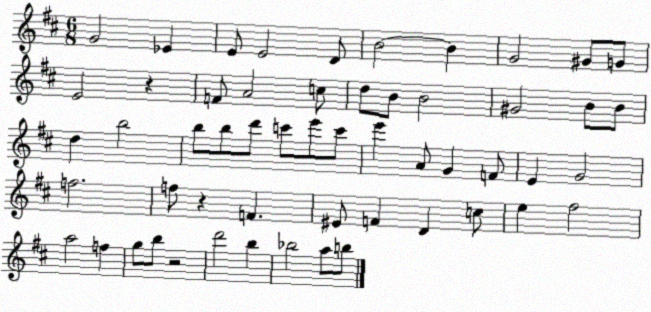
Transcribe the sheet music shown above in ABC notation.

X:1
T:
M:6/8
L:1/8
K:D
G4 _E2 | E E4 D | B4- B2 | G4 ^G =G |
E4 z2 | =F A4 =c | d B B4 | ^G4 B B |
d2 b4 | b b d' =c' e' =c' | e'2 A G2 =F | E2 G4 |
=f6 | =f z2 =F3 | ^E =F2 D2 =c | e2 f4 |
a4 =f2 | g b z4 | d'4 b2 | _b4 a =b |]